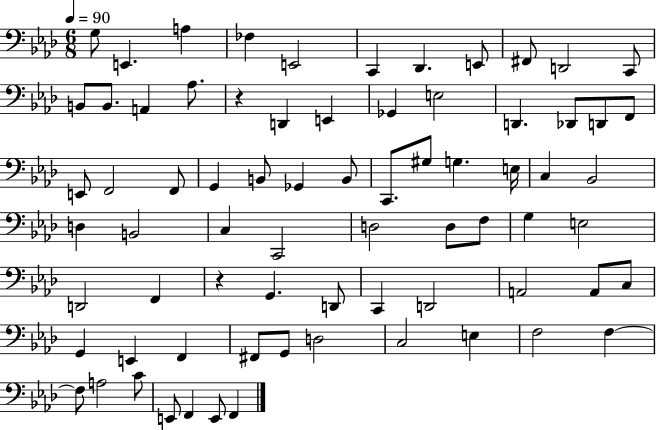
G3/e E2/q. A3/q Fb3/q E2/h C2/q Db2/q. E2/e F#2/e D2/h C2/e B2/e B2/e. A2/q Ab3/e. R/q D2/q E2/q Gb2/q E3/h D2/q. Db2/e D2/e F2/e E2/e F2/h F2/e G2/q B2/e Gb2/q B2/e C2/e. G#3/e G3/q. E3/s C3/q Bb2/h D3/q B2/h C3/q C2/h D3/h D3/e F3/e G3/q E3/h D2/h F2/q R/q G2/q. D2/e C2/q D2/h A2/h A2/e C3/e G2/q E2/q F2/q F#2/e G2/e D3/h C3/h E3/q F3/h F3/q F3/e A3/h C4/e E2/e F2/q E2/e F2/q